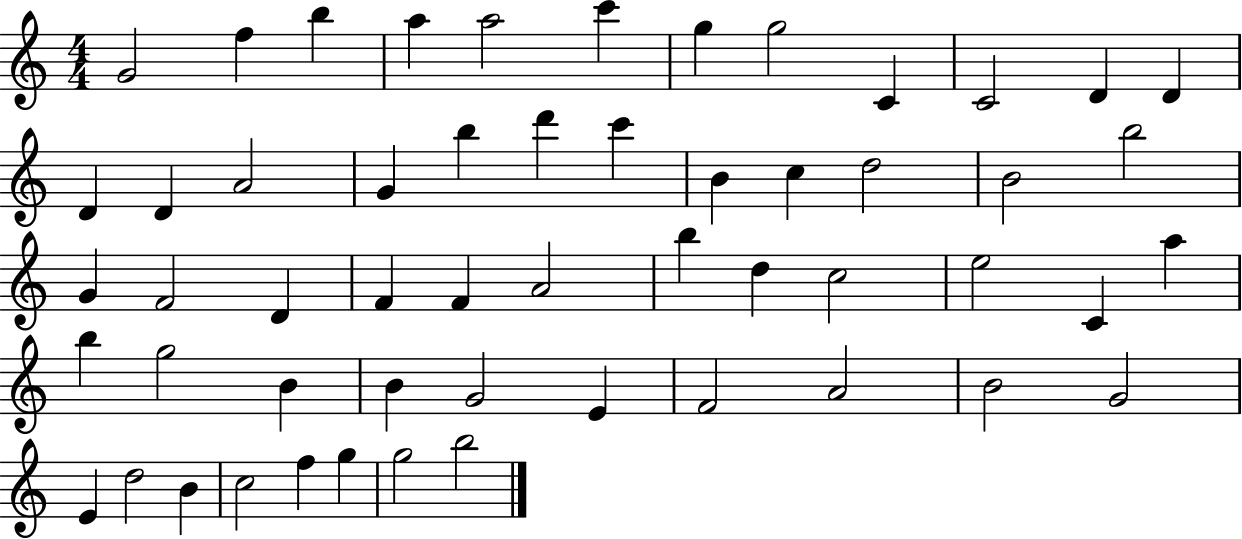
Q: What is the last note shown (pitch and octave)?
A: B5